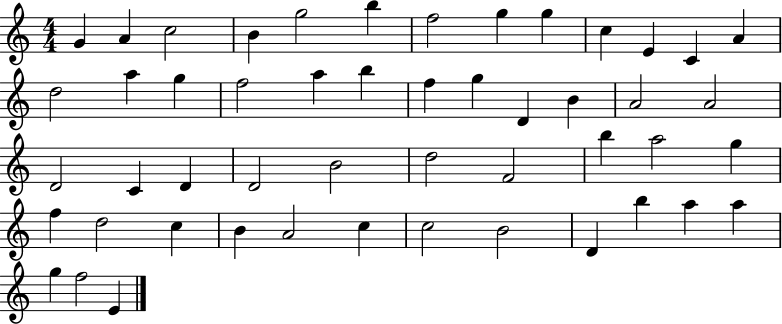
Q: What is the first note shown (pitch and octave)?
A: G4